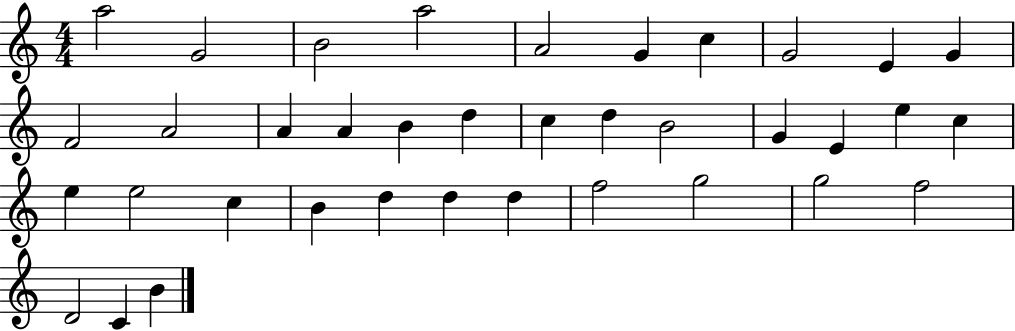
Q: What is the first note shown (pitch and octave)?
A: A5